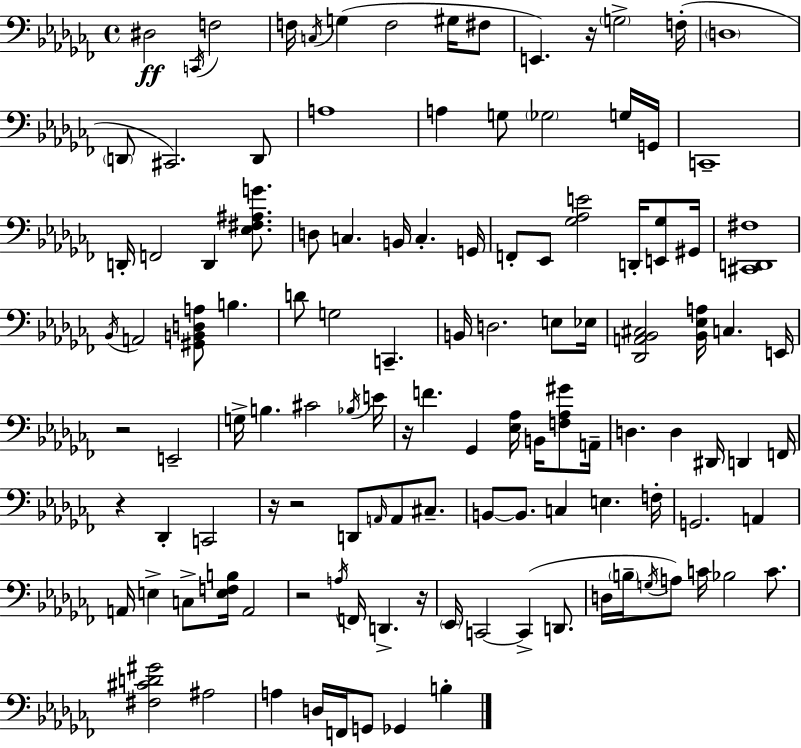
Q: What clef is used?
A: bass